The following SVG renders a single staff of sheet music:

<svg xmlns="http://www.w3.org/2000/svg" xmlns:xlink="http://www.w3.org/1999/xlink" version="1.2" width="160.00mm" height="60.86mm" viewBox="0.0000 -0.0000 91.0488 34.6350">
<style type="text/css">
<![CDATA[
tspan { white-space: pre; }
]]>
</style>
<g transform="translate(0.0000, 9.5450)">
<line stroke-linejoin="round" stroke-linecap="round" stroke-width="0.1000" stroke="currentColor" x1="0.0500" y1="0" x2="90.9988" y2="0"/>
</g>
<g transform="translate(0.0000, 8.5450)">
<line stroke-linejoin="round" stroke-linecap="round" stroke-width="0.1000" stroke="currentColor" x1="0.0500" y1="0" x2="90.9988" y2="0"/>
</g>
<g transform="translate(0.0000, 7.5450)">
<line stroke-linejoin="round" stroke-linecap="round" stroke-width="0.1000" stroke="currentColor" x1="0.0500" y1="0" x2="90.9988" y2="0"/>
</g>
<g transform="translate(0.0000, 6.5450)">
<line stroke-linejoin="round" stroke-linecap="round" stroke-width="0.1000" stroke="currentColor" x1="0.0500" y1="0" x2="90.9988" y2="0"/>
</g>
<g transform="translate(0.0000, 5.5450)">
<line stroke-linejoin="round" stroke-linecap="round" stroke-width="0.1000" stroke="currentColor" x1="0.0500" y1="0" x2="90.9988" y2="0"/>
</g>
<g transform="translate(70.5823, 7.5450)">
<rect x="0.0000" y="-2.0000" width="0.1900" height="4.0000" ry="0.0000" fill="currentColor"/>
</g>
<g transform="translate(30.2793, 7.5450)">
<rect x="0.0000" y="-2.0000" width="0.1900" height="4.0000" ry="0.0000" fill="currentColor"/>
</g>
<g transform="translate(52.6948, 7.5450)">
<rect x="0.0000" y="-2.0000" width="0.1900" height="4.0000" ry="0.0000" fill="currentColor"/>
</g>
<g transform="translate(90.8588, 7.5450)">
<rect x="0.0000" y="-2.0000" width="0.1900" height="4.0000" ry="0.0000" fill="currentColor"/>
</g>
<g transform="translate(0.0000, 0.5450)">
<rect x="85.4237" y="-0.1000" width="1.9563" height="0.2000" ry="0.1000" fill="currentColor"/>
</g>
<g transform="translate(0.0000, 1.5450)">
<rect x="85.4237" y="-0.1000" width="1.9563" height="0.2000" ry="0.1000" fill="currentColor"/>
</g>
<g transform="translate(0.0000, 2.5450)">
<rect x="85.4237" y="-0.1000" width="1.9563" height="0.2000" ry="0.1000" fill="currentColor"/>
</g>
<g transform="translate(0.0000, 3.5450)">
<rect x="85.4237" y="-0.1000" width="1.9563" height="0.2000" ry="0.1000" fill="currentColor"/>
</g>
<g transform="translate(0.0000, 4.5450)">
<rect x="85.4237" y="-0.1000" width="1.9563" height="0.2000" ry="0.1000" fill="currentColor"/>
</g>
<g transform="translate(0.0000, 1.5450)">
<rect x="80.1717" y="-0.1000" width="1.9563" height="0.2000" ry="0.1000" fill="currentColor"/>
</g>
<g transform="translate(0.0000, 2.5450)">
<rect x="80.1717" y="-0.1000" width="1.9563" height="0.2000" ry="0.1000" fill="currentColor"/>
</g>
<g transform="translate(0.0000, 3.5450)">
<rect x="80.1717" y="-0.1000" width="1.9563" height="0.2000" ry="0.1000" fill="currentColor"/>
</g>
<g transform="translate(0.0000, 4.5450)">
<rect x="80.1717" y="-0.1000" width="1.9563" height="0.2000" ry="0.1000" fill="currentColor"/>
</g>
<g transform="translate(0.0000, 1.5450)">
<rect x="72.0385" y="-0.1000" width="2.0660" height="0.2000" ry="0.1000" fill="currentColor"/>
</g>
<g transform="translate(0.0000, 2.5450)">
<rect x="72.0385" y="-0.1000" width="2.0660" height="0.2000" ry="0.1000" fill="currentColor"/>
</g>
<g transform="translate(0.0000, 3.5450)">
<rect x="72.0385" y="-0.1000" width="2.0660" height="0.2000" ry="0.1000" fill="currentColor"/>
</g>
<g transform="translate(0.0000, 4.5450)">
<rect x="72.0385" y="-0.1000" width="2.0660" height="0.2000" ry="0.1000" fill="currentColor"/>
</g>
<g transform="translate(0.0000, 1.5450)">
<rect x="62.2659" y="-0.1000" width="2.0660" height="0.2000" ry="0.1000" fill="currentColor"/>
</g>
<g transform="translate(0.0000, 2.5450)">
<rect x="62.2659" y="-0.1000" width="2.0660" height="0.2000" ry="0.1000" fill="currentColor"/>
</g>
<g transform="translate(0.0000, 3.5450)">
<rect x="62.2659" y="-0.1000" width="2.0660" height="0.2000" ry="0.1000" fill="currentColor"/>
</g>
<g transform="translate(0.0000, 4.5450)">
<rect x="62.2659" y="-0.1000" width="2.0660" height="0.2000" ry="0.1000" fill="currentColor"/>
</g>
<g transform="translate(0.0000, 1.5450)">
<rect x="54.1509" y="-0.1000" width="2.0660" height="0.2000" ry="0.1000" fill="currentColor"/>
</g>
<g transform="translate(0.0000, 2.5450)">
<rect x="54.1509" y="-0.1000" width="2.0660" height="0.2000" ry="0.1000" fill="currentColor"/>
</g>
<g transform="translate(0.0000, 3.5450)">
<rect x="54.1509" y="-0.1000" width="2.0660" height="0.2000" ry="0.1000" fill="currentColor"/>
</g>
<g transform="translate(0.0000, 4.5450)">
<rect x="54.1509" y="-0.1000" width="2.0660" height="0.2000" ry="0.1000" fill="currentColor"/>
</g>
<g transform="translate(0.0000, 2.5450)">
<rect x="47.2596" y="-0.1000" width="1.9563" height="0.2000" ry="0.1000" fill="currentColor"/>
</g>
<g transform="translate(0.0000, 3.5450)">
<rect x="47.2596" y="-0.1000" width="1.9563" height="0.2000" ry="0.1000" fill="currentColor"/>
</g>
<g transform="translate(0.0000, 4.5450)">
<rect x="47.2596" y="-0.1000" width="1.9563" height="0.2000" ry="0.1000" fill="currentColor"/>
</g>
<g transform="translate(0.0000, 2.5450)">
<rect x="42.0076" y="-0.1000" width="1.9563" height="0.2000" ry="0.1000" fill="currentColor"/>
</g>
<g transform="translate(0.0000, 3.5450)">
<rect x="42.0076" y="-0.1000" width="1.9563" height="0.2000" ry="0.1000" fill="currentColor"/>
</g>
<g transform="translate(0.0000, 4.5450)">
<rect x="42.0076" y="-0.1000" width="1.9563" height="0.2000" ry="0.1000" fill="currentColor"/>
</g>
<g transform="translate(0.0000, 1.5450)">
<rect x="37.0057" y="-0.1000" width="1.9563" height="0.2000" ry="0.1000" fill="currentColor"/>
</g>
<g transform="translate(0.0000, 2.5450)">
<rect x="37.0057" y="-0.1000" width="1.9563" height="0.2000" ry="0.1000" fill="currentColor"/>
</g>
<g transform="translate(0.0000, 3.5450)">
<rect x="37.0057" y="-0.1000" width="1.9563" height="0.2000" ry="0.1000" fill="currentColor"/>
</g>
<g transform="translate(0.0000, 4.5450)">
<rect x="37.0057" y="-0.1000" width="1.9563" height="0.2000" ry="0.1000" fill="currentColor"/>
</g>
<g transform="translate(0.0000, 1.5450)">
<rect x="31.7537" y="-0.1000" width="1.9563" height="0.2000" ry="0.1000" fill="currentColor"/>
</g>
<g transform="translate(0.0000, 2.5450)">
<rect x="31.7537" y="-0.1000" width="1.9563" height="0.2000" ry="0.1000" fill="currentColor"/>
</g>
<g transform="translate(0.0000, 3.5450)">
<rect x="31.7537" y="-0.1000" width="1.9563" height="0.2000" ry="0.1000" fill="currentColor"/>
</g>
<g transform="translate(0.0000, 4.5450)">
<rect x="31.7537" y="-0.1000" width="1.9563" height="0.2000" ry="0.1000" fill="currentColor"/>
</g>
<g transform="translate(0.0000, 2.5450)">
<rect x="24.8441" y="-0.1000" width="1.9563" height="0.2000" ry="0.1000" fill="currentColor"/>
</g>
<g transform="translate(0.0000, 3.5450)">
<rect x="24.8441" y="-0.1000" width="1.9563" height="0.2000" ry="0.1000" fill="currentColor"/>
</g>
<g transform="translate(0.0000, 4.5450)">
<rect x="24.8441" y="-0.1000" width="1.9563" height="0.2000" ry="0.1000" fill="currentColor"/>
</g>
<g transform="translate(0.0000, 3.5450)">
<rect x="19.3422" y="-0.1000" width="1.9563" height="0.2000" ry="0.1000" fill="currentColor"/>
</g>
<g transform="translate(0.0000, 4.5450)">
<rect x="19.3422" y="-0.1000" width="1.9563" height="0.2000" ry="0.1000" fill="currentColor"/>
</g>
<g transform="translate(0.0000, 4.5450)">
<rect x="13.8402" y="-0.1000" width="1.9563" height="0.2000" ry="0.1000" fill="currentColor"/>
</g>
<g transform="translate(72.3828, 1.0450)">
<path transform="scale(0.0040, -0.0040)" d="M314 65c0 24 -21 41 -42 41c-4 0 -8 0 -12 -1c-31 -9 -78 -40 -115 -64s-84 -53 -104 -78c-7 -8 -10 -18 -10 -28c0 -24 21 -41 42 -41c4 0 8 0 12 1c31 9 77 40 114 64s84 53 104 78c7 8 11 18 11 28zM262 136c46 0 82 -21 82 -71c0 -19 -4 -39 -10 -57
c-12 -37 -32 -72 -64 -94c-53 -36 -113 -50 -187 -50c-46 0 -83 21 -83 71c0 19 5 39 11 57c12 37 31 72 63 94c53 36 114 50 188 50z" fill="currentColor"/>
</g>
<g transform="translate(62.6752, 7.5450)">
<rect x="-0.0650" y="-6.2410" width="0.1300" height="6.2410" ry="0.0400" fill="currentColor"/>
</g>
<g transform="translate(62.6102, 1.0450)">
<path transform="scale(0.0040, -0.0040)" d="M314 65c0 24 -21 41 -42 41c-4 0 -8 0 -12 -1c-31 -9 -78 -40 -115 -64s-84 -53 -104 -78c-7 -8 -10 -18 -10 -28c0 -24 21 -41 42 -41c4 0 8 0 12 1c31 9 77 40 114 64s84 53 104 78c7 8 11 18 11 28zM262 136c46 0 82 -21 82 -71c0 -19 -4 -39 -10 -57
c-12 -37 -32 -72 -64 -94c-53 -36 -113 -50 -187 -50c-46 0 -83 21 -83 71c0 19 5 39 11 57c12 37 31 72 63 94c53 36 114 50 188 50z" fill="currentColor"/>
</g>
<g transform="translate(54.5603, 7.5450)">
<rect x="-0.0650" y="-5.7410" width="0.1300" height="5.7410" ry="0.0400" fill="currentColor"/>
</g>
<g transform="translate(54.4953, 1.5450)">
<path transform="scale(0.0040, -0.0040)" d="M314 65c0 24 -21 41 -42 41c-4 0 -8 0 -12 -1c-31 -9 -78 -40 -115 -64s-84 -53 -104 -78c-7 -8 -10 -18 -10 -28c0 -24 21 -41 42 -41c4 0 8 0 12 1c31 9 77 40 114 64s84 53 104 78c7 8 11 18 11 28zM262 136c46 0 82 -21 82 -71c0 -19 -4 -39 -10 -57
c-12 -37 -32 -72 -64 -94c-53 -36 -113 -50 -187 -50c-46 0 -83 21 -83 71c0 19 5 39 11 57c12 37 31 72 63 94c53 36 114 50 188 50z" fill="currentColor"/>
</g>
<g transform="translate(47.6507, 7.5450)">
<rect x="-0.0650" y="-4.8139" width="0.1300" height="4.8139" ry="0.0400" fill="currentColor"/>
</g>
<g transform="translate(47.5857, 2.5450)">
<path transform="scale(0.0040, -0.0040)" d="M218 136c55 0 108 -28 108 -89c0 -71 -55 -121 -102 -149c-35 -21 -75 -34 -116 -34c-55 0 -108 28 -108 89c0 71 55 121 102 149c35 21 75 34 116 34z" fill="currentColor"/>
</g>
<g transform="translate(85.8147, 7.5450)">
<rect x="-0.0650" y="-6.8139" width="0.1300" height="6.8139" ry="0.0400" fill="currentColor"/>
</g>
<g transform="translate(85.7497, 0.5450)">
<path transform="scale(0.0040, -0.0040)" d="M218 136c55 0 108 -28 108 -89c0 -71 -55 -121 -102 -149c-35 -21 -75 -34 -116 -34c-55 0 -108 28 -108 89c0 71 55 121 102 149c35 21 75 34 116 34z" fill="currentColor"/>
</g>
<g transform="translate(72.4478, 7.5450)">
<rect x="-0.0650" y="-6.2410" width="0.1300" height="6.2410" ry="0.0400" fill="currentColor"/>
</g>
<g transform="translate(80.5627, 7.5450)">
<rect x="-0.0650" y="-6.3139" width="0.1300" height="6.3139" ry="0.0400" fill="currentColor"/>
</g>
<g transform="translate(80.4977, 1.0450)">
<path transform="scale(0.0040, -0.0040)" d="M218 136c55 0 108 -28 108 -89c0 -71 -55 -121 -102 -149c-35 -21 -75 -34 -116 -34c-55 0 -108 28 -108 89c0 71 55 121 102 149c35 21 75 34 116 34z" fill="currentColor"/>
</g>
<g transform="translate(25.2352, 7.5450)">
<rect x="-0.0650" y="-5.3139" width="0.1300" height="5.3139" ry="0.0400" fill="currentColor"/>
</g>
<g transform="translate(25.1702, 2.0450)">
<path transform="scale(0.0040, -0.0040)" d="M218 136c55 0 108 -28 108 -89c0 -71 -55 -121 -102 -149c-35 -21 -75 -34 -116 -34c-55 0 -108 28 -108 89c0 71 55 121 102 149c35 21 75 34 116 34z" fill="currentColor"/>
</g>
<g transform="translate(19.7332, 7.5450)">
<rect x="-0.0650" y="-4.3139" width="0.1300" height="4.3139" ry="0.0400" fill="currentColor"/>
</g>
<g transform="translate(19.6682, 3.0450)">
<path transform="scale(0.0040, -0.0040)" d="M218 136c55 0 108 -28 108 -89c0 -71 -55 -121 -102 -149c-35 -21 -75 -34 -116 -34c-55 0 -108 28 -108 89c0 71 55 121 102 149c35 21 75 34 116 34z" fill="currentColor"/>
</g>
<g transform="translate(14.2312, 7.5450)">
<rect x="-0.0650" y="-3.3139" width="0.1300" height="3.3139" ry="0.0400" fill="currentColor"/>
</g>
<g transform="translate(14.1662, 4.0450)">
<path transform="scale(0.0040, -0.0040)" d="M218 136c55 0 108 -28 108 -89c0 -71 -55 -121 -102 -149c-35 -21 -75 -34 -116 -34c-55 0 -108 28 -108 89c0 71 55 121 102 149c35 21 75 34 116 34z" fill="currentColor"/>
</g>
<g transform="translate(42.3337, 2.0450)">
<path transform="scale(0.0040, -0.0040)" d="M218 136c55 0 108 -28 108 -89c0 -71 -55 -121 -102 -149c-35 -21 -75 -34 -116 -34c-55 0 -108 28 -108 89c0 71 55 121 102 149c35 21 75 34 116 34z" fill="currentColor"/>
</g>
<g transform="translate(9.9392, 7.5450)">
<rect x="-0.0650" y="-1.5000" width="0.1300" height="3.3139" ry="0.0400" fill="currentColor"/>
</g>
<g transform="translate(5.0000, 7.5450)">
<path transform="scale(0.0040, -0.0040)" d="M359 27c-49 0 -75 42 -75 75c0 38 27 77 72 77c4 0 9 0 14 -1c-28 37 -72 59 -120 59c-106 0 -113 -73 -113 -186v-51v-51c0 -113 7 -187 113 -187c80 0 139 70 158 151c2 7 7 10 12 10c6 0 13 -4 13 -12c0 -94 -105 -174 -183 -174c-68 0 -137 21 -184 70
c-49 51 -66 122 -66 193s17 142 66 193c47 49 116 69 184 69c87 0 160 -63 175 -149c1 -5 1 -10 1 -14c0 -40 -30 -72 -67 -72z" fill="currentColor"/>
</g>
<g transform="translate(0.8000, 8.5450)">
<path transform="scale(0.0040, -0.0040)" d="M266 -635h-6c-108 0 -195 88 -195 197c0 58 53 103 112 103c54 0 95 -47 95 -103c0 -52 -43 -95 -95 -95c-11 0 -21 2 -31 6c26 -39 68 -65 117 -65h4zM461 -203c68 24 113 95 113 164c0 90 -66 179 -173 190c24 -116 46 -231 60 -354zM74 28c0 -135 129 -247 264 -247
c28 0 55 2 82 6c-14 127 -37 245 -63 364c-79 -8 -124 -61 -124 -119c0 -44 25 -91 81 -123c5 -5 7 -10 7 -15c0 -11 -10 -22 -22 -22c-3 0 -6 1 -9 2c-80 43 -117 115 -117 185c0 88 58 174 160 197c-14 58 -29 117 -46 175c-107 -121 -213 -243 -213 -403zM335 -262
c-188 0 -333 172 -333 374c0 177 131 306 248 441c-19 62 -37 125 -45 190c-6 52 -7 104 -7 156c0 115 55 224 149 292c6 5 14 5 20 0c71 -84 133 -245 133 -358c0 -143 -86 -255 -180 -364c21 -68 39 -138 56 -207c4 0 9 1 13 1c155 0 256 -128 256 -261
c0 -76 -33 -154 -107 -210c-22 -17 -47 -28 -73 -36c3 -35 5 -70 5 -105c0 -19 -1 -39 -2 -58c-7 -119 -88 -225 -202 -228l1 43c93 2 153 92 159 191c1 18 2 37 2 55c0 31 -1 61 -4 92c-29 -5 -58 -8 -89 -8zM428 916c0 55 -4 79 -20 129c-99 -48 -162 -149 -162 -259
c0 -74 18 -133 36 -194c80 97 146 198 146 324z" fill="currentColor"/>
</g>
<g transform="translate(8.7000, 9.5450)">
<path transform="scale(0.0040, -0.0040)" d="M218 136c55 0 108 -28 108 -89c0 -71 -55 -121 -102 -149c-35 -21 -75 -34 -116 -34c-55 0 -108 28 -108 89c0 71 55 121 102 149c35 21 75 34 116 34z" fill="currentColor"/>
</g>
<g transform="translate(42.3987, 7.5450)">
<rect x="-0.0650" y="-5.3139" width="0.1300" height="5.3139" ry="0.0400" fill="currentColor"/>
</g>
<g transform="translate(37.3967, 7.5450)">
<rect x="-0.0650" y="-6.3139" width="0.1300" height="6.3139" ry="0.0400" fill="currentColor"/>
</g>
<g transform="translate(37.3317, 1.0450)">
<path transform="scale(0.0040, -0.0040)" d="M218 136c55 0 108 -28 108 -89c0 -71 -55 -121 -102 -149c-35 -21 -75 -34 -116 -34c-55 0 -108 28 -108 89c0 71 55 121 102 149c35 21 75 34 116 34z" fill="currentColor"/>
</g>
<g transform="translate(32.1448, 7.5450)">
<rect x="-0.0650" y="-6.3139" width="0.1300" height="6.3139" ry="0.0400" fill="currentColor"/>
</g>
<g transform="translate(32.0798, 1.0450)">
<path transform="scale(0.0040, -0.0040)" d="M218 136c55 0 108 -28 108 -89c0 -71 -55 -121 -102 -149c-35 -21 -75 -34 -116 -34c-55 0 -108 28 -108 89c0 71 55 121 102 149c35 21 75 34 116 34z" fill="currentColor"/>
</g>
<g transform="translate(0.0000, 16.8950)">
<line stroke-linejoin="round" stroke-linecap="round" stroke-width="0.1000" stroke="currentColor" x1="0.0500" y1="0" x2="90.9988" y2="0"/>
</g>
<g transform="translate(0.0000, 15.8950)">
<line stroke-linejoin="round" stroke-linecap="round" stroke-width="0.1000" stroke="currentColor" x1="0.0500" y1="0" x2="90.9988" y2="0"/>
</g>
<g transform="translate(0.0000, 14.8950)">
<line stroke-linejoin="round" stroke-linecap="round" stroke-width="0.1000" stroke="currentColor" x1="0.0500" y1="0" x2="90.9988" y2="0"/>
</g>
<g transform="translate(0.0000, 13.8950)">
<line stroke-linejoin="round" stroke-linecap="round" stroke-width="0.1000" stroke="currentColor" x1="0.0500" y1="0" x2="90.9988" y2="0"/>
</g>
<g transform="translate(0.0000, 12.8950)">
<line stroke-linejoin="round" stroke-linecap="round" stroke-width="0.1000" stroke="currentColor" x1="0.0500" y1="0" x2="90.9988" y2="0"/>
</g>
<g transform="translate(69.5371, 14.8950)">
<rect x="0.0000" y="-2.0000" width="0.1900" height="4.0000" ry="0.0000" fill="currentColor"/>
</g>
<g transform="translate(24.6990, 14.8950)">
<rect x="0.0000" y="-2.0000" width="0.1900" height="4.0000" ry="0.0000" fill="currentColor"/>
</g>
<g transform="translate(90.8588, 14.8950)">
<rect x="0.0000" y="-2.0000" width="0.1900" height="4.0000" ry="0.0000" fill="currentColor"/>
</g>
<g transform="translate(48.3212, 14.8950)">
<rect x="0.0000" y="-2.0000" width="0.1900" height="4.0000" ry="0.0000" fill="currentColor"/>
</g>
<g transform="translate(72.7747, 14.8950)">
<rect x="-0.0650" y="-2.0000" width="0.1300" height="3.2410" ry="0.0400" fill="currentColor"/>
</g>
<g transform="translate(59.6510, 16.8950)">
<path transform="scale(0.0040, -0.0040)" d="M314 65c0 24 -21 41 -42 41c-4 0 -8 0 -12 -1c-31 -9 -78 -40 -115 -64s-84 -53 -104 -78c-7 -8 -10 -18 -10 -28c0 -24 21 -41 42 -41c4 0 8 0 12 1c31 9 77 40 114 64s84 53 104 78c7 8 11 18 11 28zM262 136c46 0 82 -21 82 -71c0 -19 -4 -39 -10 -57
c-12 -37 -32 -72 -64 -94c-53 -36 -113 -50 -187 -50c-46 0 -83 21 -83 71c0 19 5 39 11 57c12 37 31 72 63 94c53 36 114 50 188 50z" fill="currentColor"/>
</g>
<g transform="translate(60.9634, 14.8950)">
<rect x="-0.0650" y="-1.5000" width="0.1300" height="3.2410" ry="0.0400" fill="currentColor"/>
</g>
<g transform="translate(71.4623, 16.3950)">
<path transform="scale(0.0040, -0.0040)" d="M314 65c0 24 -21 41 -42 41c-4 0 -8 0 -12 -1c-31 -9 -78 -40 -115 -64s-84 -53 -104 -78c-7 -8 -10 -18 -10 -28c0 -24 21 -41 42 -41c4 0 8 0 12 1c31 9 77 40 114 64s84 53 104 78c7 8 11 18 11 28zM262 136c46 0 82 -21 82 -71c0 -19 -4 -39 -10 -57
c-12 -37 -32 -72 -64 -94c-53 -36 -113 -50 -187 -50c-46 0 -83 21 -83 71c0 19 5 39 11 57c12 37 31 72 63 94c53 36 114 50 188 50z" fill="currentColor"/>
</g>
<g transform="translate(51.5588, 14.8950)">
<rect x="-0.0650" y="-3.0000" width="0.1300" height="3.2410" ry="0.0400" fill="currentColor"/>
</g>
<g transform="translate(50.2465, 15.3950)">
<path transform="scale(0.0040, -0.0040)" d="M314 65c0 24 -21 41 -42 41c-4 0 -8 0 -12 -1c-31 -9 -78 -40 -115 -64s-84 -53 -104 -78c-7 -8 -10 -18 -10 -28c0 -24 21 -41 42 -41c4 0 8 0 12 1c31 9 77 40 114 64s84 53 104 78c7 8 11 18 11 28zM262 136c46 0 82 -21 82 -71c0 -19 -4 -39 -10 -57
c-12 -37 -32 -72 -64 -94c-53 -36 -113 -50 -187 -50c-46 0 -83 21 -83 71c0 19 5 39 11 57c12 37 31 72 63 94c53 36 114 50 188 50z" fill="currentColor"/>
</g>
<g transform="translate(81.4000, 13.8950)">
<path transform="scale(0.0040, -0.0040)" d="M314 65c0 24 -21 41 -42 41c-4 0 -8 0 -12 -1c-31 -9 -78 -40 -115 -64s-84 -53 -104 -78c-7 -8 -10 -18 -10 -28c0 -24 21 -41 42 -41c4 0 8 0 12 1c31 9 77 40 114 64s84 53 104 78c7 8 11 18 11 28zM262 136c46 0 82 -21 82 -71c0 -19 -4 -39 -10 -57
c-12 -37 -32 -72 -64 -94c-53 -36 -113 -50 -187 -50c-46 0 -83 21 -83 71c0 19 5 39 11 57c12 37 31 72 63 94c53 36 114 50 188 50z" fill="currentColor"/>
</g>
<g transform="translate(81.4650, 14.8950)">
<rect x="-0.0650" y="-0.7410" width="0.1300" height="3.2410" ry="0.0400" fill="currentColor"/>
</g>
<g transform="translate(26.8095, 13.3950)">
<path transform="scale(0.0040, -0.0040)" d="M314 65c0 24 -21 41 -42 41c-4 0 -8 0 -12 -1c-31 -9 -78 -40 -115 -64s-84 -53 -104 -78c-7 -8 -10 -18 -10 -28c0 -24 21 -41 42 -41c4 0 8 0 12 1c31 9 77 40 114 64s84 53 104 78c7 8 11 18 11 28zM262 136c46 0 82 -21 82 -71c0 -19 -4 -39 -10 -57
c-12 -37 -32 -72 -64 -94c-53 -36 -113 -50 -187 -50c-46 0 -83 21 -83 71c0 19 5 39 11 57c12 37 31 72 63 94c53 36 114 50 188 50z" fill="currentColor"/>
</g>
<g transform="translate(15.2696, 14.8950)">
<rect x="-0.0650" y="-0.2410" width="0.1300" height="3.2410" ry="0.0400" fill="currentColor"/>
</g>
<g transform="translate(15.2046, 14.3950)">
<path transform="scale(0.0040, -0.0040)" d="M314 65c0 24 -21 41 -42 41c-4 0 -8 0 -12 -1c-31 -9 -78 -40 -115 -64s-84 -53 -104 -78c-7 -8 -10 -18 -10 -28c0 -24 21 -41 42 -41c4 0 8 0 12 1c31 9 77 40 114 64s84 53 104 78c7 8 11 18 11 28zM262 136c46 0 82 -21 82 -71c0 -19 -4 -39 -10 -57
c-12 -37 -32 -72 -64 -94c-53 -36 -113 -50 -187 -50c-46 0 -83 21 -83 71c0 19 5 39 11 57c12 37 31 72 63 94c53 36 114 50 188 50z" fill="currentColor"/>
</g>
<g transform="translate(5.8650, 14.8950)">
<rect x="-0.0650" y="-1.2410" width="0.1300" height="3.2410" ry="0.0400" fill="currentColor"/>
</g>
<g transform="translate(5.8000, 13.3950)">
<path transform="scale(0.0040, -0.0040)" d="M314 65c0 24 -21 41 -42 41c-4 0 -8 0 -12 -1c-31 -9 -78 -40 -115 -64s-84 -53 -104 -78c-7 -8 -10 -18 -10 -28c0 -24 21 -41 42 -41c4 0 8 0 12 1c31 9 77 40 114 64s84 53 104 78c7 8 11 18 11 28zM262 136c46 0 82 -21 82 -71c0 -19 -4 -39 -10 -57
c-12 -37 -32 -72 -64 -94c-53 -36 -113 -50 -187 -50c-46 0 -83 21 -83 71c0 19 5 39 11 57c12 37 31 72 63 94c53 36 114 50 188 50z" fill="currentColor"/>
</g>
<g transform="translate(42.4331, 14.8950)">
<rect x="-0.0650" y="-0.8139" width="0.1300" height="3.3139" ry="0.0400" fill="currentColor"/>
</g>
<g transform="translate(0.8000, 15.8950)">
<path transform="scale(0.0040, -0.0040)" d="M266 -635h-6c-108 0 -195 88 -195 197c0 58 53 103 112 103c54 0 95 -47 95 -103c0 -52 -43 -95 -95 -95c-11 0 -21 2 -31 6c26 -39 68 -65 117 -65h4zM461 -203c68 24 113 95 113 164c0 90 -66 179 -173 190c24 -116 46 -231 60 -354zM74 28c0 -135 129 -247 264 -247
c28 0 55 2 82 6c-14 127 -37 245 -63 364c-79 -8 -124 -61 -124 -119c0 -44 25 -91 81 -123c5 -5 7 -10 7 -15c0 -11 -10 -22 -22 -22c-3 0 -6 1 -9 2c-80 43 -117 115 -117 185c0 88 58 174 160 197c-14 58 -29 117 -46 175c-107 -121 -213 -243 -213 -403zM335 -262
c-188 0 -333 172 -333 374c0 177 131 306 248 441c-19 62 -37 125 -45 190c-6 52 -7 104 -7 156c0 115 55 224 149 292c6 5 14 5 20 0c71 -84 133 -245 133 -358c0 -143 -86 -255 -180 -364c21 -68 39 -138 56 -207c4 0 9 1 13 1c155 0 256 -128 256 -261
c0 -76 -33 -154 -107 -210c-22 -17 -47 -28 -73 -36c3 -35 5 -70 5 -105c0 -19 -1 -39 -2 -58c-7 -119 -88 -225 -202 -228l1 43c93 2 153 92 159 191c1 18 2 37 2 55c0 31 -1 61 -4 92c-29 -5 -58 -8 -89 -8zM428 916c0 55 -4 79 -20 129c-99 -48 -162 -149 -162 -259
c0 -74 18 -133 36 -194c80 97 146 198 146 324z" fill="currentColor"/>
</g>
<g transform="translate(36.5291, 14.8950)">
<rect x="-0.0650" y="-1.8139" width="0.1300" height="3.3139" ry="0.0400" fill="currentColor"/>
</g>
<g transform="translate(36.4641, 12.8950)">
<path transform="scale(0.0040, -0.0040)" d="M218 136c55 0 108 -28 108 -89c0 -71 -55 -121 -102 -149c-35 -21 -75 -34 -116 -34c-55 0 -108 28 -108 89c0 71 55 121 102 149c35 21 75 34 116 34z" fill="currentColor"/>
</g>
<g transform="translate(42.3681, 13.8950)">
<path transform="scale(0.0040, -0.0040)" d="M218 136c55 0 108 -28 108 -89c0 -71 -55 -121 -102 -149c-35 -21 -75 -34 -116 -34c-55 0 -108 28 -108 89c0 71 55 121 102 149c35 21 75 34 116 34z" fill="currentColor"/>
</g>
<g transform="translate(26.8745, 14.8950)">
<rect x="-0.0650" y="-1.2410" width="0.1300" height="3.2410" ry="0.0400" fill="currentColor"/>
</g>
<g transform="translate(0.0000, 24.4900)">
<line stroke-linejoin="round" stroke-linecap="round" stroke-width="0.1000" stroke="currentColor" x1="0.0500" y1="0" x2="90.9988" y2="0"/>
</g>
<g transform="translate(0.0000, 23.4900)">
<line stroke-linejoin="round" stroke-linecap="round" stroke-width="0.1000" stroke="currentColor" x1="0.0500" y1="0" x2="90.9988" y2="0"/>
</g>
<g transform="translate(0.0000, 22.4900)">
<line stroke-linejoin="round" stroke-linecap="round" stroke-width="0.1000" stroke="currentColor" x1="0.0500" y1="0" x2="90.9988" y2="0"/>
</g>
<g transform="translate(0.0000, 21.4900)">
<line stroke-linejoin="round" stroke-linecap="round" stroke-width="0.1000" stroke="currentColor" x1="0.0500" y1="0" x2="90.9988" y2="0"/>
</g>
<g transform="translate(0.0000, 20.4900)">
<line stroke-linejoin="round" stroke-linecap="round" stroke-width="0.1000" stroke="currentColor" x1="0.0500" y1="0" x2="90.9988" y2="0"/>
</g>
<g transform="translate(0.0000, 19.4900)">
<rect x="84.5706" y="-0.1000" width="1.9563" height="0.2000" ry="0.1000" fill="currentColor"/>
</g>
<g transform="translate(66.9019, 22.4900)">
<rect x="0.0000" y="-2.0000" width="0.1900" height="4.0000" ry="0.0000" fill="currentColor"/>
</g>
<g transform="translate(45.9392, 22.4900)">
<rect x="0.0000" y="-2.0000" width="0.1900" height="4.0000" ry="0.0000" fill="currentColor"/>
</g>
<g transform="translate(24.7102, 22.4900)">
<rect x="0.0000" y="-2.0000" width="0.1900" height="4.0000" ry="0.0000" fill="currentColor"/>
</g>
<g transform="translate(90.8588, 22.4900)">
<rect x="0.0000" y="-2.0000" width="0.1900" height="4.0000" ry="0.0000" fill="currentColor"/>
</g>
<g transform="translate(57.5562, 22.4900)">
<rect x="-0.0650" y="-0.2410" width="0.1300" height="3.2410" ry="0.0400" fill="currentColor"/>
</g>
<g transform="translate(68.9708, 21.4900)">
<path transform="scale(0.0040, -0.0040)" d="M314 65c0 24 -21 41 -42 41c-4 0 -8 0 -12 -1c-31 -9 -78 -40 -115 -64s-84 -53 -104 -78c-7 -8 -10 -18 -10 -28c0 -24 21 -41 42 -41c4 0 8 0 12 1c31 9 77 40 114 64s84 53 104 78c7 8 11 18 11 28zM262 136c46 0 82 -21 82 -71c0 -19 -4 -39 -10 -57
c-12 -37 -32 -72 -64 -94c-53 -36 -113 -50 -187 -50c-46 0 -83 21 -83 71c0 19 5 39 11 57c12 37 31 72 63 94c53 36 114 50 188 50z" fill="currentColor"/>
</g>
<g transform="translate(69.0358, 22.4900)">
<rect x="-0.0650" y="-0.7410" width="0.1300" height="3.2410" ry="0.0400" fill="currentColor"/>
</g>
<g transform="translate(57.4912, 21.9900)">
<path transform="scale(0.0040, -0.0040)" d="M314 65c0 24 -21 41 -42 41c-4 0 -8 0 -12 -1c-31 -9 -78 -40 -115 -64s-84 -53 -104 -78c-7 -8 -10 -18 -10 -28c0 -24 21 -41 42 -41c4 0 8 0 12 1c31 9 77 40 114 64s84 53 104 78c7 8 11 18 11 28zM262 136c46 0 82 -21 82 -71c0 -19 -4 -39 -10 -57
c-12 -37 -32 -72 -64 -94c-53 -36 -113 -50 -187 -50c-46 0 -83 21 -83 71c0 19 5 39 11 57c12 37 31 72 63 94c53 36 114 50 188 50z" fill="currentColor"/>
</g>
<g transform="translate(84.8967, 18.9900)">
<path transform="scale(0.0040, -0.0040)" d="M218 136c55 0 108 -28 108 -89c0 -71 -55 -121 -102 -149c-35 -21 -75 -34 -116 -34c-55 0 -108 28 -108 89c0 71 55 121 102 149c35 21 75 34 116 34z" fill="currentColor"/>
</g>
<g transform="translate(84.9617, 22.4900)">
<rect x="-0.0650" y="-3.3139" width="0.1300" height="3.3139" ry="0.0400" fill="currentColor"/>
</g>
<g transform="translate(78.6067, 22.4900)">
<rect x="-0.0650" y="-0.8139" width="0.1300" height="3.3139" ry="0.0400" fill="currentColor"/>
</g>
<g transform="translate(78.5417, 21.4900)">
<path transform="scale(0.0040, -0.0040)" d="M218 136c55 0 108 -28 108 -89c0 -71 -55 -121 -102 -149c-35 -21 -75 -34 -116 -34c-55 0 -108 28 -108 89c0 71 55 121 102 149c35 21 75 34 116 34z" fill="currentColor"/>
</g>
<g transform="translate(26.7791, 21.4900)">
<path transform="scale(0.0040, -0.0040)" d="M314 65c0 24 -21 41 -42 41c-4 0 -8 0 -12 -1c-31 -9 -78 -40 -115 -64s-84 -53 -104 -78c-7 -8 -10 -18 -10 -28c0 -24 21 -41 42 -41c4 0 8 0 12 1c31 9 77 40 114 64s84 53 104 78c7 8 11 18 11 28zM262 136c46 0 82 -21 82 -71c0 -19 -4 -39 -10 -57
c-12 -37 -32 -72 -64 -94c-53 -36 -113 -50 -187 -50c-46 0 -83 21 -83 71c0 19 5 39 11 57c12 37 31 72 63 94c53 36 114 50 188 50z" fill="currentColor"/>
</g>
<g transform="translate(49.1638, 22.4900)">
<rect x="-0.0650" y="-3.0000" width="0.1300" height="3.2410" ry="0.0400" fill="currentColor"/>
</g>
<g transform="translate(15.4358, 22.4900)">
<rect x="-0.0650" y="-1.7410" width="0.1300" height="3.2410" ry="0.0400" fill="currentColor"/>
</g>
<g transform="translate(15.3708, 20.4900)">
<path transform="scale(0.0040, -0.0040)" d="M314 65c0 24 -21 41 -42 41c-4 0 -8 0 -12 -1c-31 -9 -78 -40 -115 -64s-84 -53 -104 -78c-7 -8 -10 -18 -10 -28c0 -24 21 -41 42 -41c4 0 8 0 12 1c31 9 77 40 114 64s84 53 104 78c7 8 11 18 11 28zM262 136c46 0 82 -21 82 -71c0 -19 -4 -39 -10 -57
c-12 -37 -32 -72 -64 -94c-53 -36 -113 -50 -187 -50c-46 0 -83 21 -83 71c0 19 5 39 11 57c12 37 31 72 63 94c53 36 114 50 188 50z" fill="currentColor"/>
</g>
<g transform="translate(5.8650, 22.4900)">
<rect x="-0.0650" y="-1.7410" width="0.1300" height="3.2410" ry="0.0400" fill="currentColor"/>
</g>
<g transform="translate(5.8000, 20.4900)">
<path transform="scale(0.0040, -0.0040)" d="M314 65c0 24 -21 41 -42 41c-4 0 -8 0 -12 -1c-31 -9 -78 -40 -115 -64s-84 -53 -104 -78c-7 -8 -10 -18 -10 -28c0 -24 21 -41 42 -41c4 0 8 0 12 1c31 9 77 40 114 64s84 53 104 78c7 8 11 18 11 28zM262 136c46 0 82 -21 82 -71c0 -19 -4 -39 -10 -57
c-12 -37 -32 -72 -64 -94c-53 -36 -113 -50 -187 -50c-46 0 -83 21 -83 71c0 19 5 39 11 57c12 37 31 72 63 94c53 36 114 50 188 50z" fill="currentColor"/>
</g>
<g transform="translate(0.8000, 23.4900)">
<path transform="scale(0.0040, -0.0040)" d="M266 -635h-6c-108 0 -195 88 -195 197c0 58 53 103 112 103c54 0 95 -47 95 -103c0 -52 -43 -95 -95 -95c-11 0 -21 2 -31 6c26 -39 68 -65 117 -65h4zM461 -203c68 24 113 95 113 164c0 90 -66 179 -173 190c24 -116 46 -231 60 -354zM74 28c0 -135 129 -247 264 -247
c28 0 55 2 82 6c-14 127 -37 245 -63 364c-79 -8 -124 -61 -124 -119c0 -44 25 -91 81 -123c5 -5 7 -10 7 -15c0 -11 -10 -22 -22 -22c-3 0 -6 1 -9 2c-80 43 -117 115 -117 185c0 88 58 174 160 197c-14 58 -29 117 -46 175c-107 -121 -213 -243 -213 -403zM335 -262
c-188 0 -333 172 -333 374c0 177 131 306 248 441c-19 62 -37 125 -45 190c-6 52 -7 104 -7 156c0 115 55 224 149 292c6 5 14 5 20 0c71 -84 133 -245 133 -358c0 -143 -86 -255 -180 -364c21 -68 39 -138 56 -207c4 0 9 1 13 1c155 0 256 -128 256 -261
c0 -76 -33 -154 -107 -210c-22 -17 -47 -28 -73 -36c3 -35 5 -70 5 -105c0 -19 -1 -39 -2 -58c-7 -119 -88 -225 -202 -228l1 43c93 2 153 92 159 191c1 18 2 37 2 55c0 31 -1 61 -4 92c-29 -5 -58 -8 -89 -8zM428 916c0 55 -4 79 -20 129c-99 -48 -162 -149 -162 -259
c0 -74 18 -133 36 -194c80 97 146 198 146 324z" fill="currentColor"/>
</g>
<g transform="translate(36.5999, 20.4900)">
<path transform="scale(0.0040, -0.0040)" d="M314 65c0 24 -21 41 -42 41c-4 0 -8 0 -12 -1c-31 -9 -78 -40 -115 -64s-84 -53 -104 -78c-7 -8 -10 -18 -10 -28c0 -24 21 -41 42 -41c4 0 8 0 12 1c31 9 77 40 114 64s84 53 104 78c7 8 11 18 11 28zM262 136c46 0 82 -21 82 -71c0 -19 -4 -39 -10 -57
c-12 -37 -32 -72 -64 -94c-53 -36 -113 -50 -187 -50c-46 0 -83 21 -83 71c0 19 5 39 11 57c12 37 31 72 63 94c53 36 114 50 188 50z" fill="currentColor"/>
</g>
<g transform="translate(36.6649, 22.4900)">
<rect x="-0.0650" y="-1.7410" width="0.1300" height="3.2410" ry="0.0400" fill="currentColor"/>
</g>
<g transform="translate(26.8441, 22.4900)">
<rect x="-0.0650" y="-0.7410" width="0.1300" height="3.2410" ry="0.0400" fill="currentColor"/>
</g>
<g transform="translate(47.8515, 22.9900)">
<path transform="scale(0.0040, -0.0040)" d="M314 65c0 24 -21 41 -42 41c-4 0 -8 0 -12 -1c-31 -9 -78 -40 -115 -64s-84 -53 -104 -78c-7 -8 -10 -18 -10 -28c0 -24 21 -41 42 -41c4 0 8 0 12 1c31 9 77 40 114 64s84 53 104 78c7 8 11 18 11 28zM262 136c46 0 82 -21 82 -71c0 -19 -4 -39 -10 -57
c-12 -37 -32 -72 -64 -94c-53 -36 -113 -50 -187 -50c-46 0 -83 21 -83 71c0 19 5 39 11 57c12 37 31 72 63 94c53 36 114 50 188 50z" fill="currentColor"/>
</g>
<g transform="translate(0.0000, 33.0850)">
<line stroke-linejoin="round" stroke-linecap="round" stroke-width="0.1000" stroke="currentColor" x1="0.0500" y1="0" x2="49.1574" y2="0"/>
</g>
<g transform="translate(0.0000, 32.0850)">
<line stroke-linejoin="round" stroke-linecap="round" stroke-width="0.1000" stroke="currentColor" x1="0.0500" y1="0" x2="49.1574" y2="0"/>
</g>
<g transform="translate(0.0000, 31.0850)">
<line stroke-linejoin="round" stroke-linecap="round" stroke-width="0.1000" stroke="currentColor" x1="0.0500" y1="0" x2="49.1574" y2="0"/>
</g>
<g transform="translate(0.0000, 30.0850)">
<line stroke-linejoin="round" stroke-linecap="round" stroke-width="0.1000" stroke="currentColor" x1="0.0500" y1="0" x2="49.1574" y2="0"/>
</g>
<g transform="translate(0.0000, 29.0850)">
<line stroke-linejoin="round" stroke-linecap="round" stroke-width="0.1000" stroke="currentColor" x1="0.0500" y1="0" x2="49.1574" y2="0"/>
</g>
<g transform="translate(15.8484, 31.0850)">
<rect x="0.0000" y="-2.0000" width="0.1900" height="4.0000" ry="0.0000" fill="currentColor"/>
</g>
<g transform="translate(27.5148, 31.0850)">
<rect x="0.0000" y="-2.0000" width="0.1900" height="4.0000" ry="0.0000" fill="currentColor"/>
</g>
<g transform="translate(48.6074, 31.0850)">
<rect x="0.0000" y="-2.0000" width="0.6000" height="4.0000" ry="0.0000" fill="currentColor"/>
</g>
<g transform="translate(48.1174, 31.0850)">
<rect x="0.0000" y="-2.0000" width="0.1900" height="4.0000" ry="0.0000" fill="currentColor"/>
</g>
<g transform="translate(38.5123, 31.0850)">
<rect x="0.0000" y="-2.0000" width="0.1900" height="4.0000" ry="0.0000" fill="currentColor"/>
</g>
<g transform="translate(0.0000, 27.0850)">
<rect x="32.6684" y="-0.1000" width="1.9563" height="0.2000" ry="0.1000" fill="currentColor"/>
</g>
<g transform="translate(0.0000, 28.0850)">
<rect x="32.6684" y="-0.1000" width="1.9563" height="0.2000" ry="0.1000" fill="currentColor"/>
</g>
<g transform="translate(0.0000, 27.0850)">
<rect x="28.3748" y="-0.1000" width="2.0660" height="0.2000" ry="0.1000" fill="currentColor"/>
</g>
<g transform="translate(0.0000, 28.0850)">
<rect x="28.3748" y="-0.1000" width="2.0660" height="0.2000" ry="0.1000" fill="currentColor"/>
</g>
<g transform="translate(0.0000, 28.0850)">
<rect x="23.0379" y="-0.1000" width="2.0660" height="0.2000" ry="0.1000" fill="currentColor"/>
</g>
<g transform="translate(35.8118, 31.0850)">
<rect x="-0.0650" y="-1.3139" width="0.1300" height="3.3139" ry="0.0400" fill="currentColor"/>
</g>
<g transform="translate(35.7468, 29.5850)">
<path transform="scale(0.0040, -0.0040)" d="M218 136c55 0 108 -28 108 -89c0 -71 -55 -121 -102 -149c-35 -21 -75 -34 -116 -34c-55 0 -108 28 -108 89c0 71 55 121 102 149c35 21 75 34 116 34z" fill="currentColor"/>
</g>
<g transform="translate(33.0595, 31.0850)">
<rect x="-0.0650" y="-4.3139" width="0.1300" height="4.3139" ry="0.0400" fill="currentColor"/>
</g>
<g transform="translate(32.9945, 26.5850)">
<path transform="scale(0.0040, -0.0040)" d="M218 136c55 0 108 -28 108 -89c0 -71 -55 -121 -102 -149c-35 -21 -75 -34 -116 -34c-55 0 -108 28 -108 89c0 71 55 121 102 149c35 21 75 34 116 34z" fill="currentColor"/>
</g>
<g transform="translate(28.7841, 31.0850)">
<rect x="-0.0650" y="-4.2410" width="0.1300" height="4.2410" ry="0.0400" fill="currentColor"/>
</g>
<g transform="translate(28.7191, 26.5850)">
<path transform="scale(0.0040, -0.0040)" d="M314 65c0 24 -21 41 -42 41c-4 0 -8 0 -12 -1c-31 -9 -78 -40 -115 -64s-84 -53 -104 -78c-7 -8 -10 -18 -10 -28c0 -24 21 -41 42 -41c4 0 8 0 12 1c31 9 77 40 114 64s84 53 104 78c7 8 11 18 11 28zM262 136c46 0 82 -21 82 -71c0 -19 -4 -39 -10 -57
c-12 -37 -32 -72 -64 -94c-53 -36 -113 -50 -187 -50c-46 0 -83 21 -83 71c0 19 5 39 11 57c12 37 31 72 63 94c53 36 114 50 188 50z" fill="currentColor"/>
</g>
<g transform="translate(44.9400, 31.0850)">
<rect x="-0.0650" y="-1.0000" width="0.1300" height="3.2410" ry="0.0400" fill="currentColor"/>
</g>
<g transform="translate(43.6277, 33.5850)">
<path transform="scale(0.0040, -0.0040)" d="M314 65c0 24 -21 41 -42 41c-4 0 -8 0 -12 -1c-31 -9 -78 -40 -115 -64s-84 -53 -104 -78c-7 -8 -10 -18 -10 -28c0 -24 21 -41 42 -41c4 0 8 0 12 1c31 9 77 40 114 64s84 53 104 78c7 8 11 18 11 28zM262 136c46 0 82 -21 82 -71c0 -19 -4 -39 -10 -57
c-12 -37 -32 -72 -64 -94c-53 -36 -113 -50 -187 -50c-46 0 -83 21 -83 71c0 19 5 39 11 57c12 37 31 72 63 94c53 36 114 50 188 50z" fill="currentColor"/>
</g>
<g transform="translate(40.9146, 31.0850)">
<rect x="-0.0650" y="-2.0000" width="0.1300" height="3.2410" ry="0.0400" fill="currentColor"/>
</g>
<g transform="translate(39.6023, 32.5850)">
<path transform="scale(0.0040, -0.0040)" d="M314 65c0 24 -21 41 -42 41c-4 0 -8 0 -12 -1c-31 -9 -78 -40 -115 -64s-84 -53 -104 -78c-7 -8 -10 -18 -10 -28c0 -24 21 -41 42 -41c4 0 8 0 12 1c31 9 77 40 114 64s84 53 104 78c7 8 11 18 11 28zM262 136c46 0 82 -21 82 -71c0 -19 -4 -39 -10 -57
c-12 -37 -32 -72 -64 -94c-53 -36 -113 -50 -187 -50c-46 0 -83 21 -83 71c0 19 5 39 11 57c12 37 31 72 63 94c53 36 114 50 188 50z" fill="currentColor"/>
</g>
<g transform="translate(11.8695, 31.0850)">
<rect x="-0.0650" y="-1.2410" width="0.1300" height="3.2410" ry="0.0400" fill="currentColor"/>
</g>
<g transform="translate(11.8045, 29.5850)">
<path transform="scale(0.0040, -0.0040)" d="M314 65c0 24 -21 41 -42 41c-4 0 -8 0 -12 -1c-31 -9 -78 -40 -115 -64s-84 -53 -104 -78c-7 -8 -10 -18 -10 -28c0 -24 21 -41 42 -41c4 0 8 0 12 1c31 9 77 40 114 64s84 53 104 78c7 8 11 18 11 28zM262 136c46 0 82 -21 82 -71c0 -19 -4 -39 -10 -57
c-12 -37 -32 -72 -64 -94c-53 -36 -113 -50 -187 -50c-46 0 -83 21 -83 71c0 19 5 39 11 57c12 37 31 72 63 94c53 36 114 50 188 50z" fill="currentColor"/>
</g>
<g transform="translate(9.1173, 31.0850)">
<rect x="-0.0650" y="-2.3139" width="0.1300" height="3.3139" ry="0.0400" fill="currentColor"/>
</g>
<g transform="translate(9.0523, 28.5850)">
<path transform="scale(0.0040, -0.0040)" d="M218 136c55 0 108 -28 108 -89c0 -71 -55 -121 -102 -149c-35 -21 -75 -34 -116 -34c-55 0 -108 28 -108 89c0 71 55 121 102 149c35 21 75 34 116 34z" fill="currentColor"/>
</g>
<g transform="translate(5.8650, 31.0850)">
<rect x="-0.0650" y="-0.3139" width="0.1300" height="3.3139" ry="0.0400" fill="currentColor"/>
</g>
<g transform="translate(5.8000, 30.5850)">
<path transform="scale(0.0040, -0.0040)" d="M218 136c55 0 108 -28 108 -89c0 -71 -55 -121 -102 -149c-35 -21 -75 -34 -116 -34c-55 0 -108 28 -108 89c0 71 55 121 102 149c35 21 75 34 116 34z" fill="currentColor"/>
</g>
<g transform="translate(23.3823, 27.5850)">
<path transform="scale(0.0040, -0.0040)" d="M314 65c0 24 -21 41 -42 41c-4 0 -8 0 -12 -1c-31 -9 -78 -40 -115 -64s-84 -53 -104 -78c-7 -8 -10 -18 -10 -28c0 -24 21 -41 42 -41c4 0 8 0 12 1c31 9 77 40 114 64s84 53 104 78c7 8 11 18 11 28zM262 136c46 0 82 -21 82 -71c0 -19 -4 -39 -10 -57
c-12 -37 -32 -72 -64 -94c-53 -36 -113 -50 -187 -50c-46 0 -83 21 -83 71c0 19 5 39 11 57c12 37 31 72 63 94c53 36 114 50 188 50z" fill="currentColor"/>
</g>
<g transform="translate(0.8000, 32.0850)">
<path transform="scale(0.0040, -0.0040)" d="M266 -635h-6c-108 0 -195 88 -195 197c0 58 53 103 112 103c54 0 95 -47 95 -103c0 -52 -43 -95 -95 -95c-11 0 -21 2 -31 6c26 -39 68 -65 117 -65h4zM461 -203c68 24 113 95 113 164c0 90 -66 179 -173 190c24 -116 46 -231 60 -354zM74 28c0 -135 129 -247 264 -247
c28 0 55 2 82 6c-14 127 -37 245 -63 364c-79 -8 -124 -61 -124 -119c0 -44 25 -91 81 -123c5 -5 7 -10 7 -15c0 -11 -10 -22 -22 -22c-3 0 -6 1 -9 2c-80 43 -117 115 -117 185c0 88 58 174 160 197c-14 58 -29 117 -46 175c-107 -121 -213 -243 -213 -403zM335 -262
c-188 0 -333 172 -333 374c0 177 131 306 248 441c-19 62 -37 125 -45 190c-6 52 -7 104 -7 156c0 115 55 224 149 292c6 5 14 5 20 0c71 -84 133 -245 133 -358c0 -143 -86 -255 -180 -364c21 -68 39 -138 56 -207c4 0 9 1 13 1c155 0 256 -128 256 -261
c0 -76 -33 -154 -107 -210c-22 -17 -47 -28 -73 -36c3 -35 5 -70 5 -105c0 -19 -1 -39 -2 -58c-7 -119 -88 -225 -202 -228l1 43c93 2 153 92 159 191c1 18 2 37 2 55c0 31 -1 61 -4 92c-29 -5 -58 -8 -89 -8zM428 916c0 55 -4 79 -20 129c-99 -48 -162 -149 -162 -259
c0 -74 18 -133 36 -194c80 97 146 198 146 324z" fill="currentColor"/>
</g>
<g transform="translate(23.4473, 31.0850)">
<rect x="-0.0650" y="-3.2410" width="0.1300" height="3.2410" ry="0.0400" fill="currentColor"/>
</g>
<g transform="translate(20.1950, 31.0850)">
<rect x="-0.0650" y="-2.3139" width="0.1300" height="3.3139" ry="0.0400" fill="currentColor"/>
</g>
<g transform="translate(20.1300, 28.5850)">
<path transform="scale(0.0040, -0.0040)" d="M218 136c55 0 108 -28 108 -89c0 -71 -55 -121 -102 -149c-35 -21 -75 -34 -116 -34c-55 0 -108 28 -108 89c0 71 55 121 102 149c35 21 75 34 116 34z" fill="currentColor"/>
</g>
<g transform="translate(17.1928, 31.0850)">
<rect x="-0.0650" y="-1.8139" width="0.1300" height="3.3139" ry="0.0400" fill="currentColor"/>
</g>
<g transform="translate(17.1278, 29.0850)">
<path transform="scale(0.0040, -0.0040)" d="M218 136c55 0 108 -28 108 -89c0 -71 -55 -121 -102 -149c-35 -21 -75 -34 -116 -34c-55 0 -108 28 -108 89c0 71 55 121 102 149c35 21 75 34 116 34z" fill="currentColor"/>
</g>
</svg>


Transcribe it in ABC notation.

X:1
T:
M:C
L:1/8
K:C
E2 b2 d'2 f'2 | a'2 a'2 f'2 e'2 | g'4 a'4 | a'4 a'2 b'2 |
e4 c4 | e4 f2 d2 | A4 E4 | F4 d4 |
f4 f4 | d4 f4 | A4 c4 | d4 d2 b2 |
c2 g2 e4 | f2 g2 b4 | d'4 d'2 e2 | F4 D4 |]